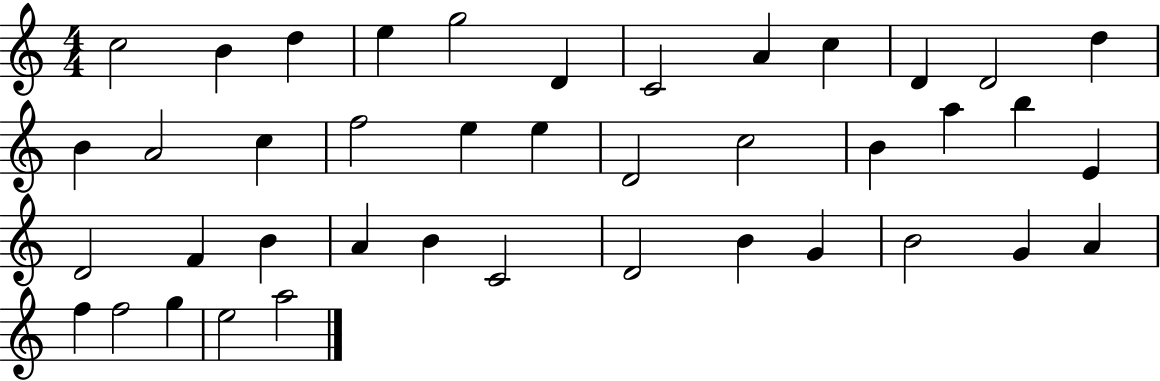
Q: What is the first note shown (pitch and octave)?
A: C5